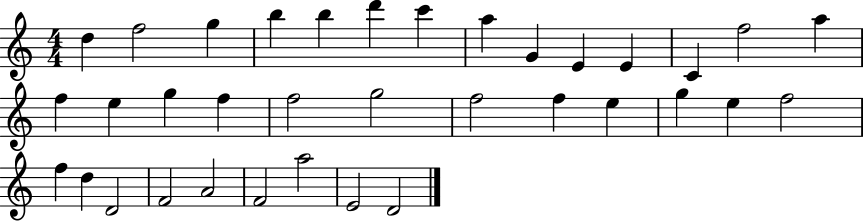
{
  \clef treble
  \numericTimeSignature
  \time 4/4
  \key c \major
  d''4 f''2 g''4 | b''4 b''4 d'''4 c'''4 | a''4 g'4 e'4 e'4 | c'4 f''2 a''4 | \break f''4 e''4 g''4 f''4 | f''2 g''2 | f''2 f''4 e''4 | g''4 e''4 f''2 | \break f''4 d''4 d'2 | f'2 a'2 | f'2 a''2 | e'2 d'2 | \break \bar "|."
}